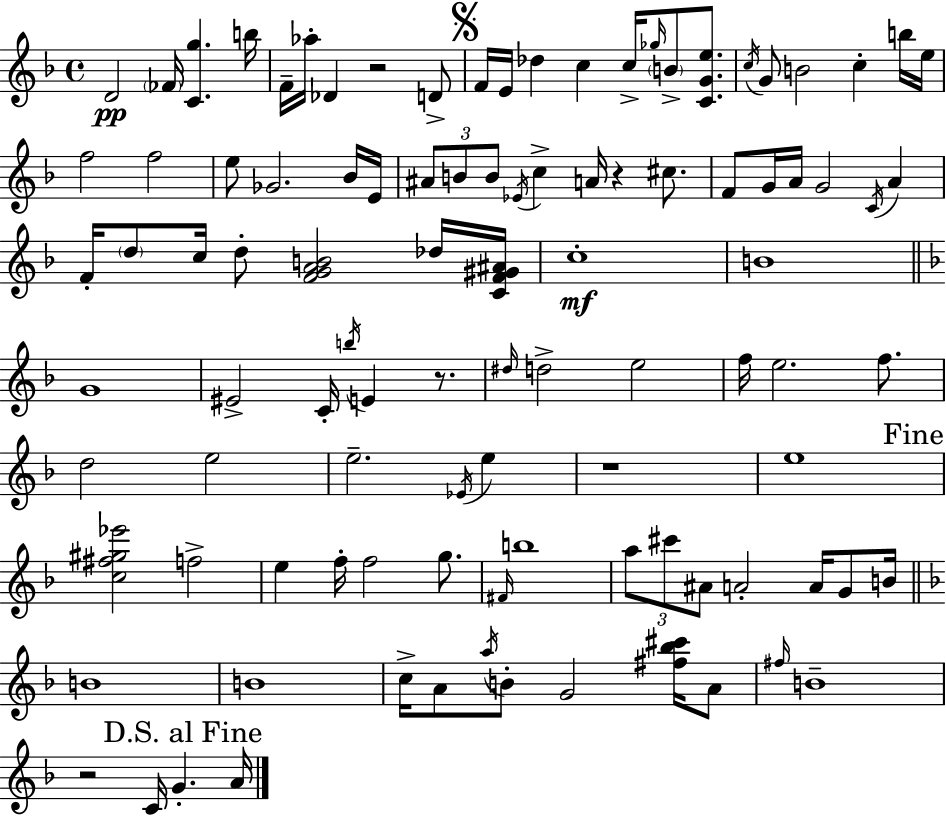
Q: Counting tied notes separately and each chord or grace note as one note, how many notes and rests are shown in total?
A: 101